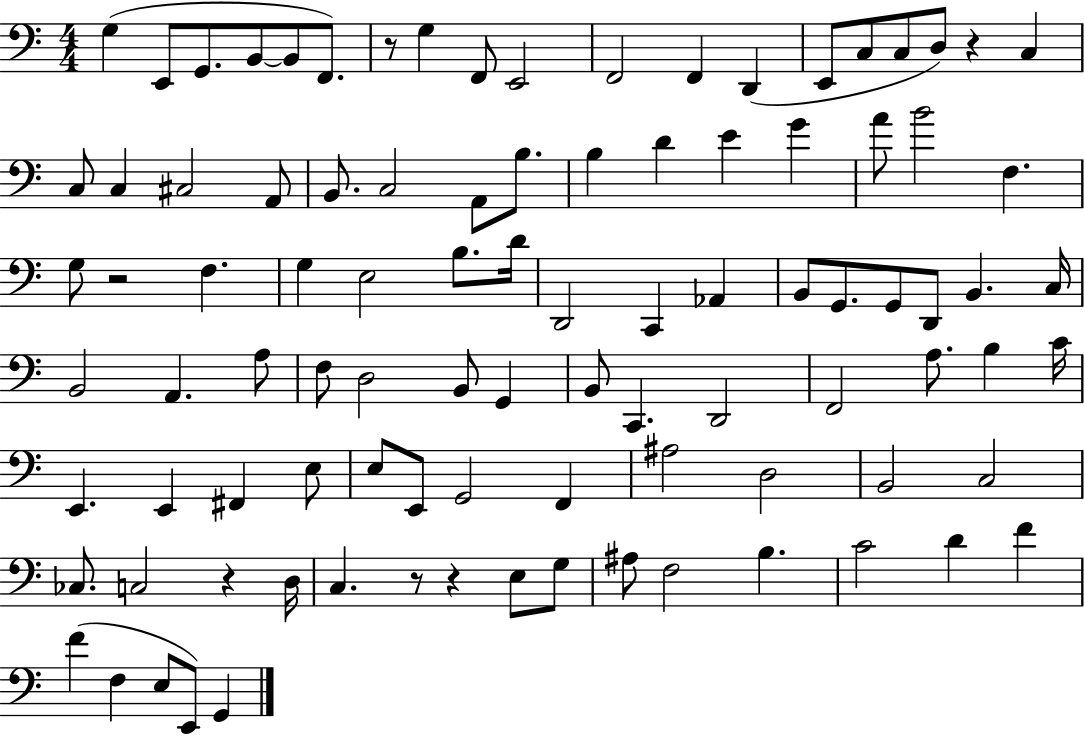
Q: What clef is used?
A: bass